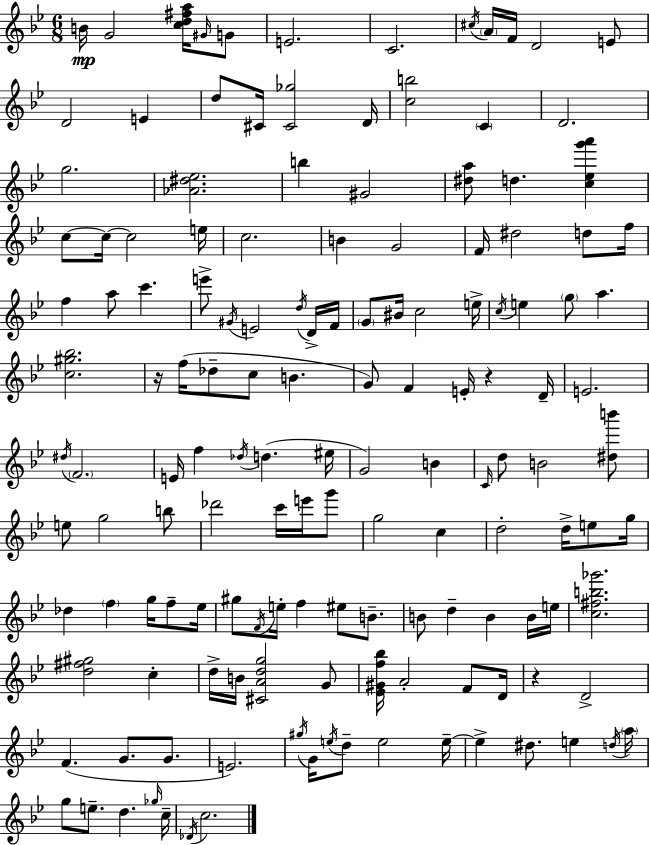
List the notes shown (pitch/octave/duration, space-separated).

B4/s G4/h [C5,D5,F#5,A5]/s {G#4/s} G4/e E4/h. C4/h. {C#5/s} A4/s F4/s D4/h E4/e D4/h E4/q D5/e C#4/s [C#4,Gb5]/h D4/s [C5,B5]/h C4/q D4/h. G5/h. [Ab4,D#5,Eb5]/h. B5/q G#4/h [D#5,A5]/e D5/q. [C5,Eb5,G6,A6]/q C5/e C5/s C5/h E5/s C5/h. B4/q G4/h F4/s D#5/h D5/e F5/s F5/q A5/e C6/q. E6/e {G#4/s} E4/h {D5/s} D4/s F4/s G4/e B#4/s C5/h E5/s {C5/s} E5/q G5/e A5/q. [C5,G#5,Bb5]/h. R/s F5/s Db5/e C5/e B4/q. G4/e F4/q E4/s R/q D4/s E4/h. {D#5/s} F4/h. E4/s F5/q {Db5/s} D5/q. E#5/s G4/h B4/q {C4/s} D5/e B4/h [D#5,B6]/e E5/e G5/h B5/e Db6/h C6/s E6/s G6/e G5/h C5/q D5/h D5/s E5/e G5/s Db5/q F5/q G5/s F5/e Eb5/s G#5/e {F4/s} E5/s F5/q E#5/e B4/e. B4/e D5/q B4/q B4/s E5/s [C5,F#5,B5,Gb6]/h. [D5,F#5,G#5]/h C5/q D5/s B4/s [C#4,A4,D5,G5]/h G4/e [Eb4,G#4,F5,Bb5]/s A4/h F4/e D4/s R/q D4/h F4/q. G4/e. G4/e. E4/h. {G#5/s} G4/s {E5/s} D5/e E5/h E5/s E5/q D#5/e. E5/q {D5/s} A5/s G5/e E5/e. D5/q. {Gb5/s} C5/s {Db4/s} C5/h.